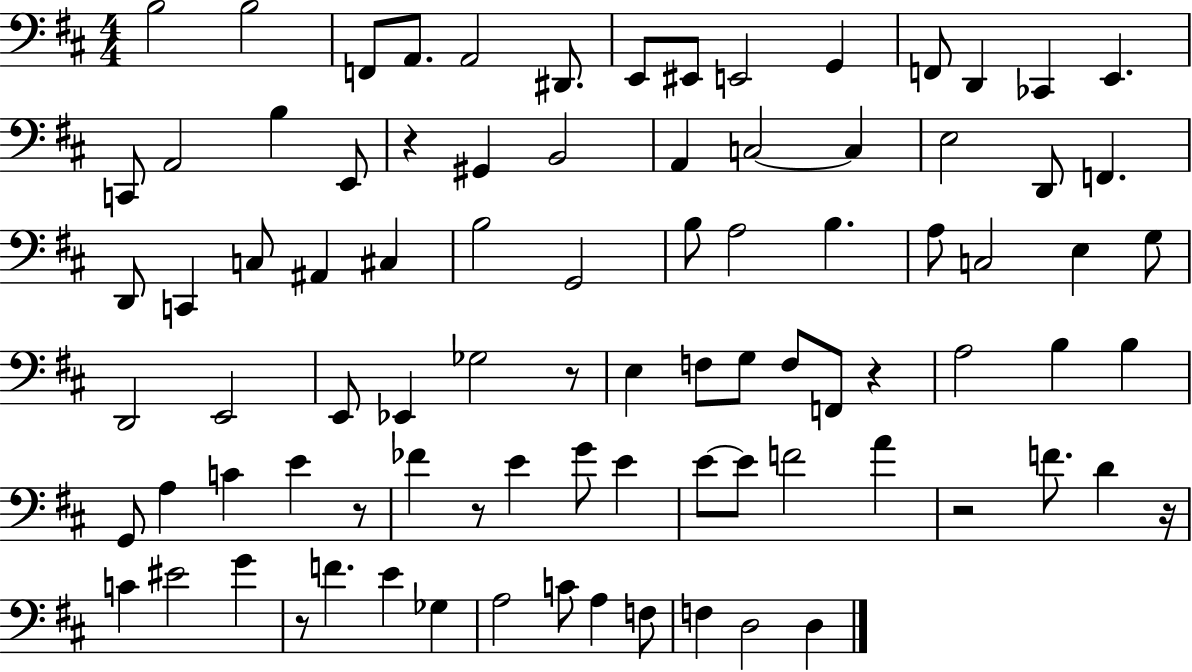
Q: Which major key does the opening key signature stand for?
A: D major